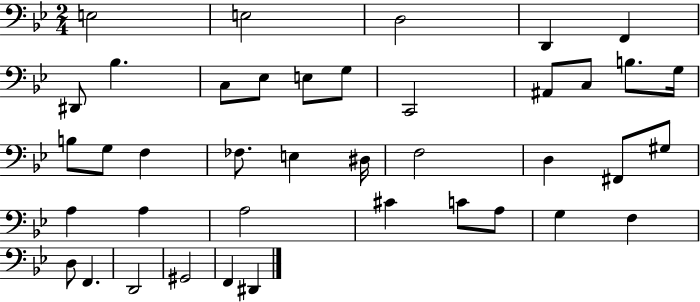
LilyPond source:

{
  \clef bass
  \numericTimeSignature
  \time 2/4
  \key bes \major
  e2 | e2 | d2 | d,4 f,4 | \break dis,8 bes4. | c8 ees8 e8 g8 | c,2 | ais,8 c8 b8. g16 | \break b8 g8 f4 | fes8. e4 dis16 | f2 | d4 fis,8 gis8 | \break a4 a4 | a2 | cis'4 c'8 a8 | g4 f4 | \break d8 f,4. | d,2 | gis,2 | f,4 dis,4 | \break \bar "|."
}